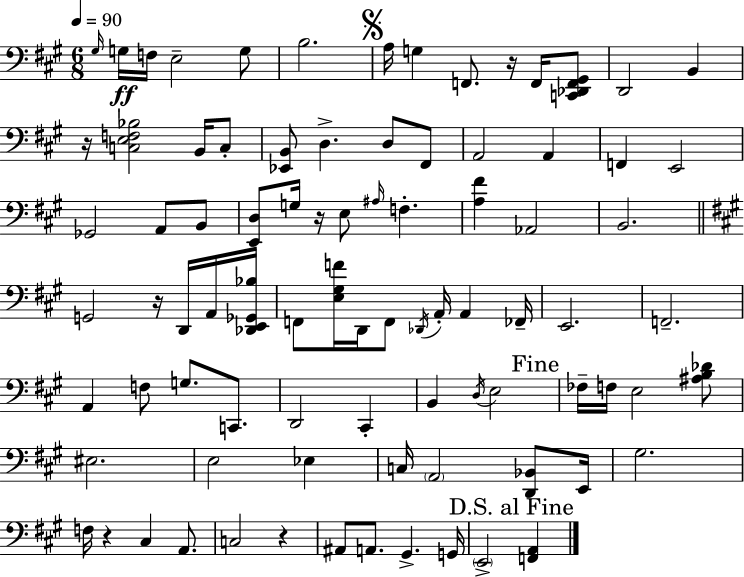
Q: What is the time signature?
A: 6/8